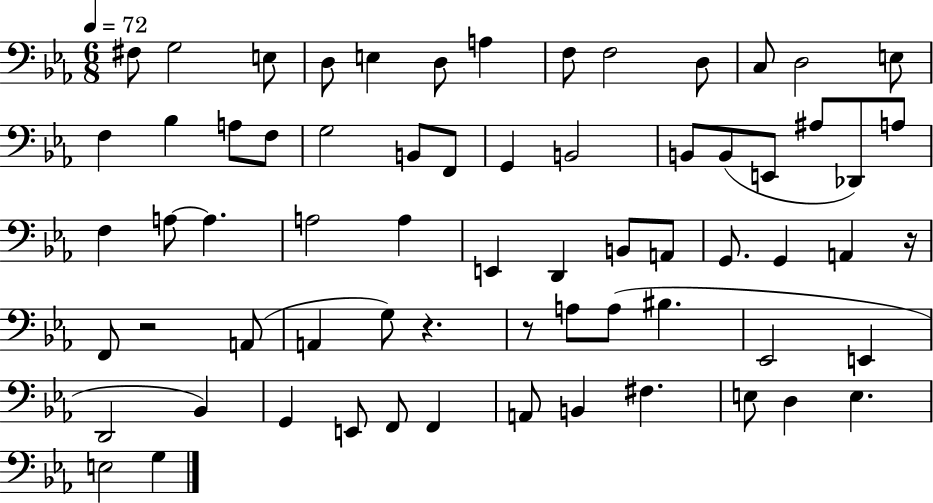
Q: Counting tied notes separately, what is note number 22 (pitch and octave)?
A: B2